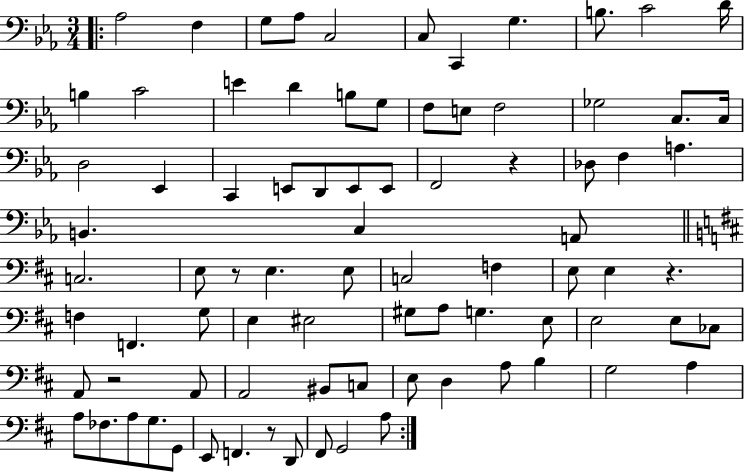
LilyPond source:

{
  \clef bass
  \numericTimeSignature
  \time 3/4
  \key ees \major
  \repeat volta 2 { \bar ".|:" aes2 f4 | g8 aes8 c2 | c8 c,4 g4. | b8. c'2 d'16 | \break b4 c'2 | e'4 d'4 b8 g8 | f8 e8 f2 | ges2 c8. c16 | \break d2 ees,4 | c,4 e,8 d,8 e,8 e,8 | f,2 r4 | des8 f4 a4. | \break b,4. c4 a,8 | \bar "||" \break \key b \minor c2. | e8 r8 e4. e8 | c2 f4 | e8 e4 r4. | \break f4 f,4. g8 | e4 eis2 | gis8 a8 g4. e8 | e2 e8 ces8 | \break a,8 r2 a,8 | a,2 bis,8 c8 | e8 d4 a8 b4 | g2 a4 | \break a8 fes8. a8 g8. g,8 | e,8 f,4. r8 d,8 | fis,8 g,2 a8 | }
}